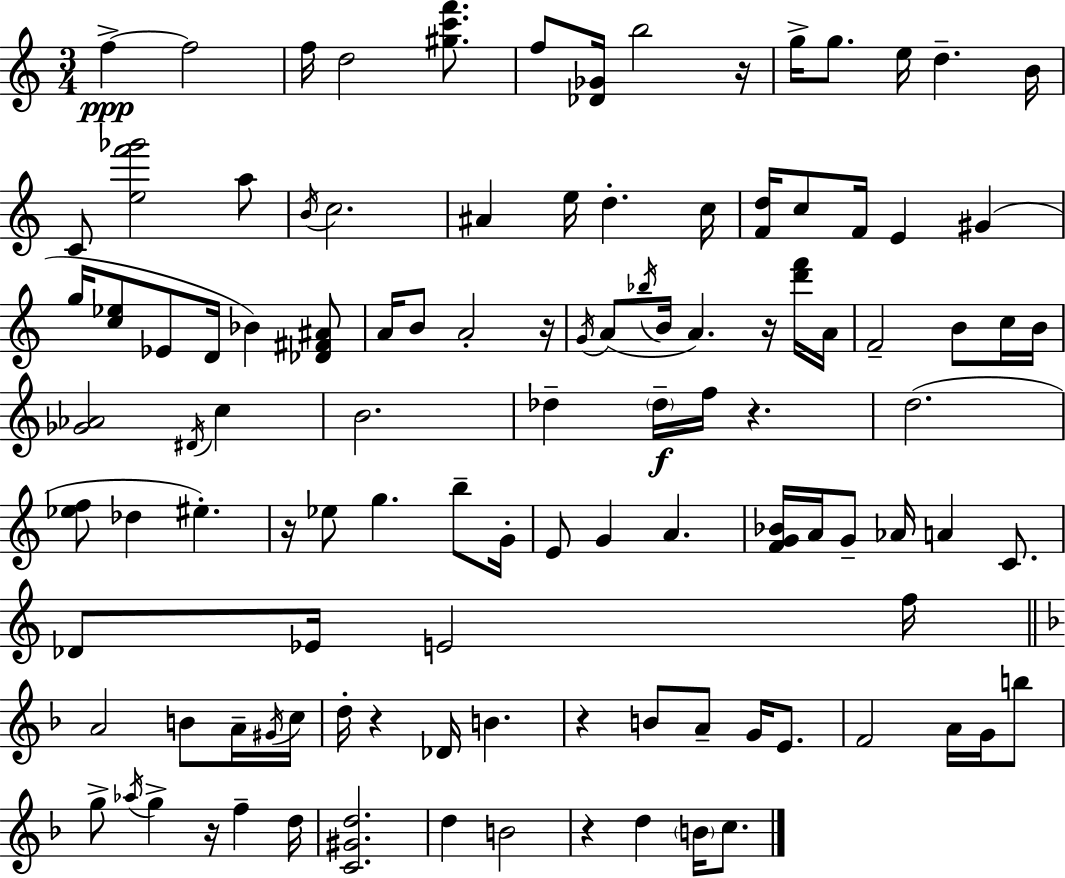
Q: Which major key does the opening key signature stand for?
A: C major